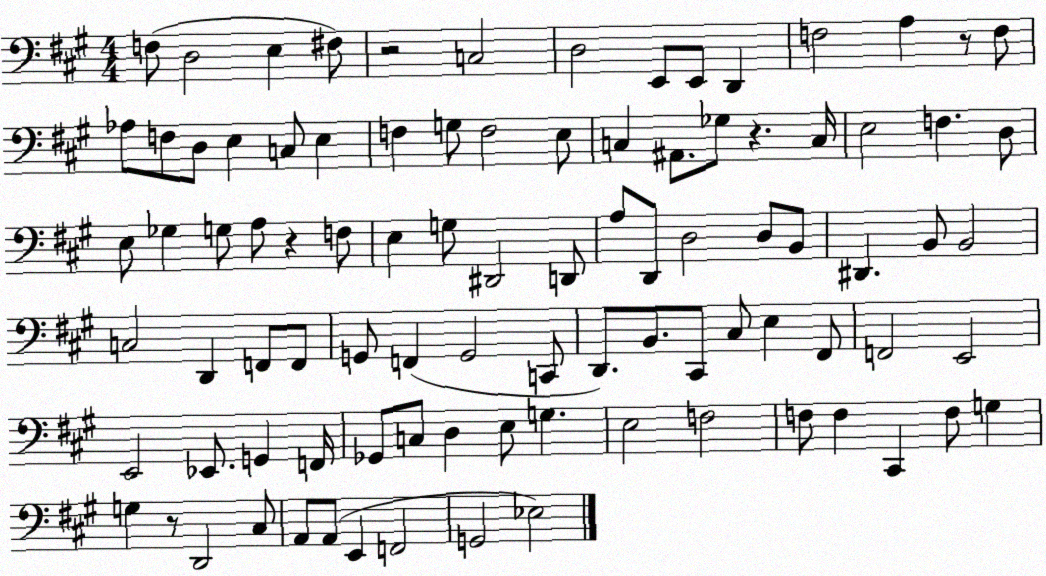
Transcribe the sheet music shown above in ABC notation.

X:1
T:
M:4/4
L:1/8
K:A clef=bass
(=F, D,4 E,2 ^F,) | z4 =C,4 | D,4 E,, E,, D,,2 | =F,4 A,2 z =F, |
_A, =F, D, E,2 =C, E,2 | =F,2 =G, =F,4 E, | =C,2 ^A,,3/2 _G, z3 =C,/2 | E,4 =F,3 D, |
E, _G,2 =G, A, z2 =F, | E,2 =G, ^D,,4 =D,, | A, D,, D,4 D, B,, | ^D,,3 B,, B,,4 |
=C,4 D,,2 =F,, =F,, | =G,, (=F,,2 =G,,4 =C,, | D,,3/2) B,,3/2 C,, C, E,2 F,, | =F,,4 E,,4 |
E,,4 _E,,3/2 =G,,2 =F,,/2 | _G,, =C, D,2 E, =G,3 | E,4 =F,4 | =F, =F,2 C,,2 =F, =G,2 |
=G,2 z D,,4 C, | A,, (A,, E,,2 =F,,4 | =G,,4 _E,4) |]